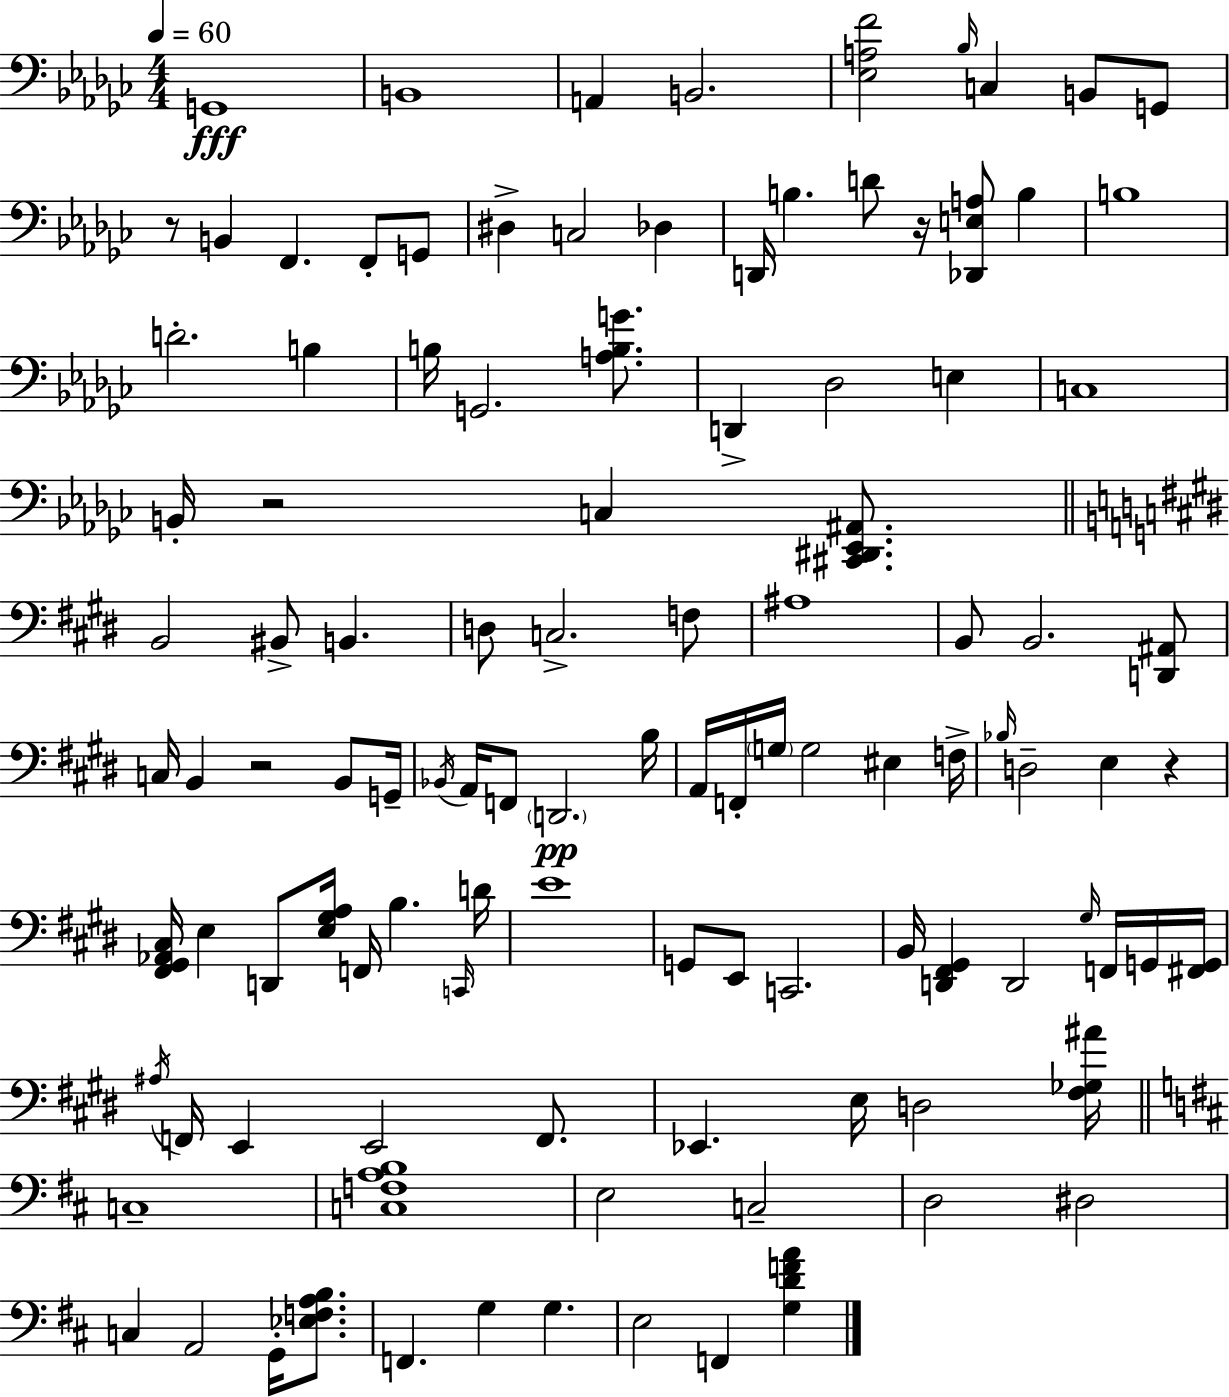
X:1
T:
M:4/4
L:1/8
Q:1/4=60
K:Ebm clef=bass
!fff!=G,,8 | =B,,8 | =A,,2 =B,,6 | [E,=A,F]4 {B,/2} =C,2 =B,, =G,, |
z =B,,2 F,,3 .F,, =G,, | !accent!^D,2 =C,4 _D,2 | =D,,/2 =B,3 =D z/2 [_D,,=E,=A,] =B,2 | =B,8 |
.=D6 =B,2 | =B,/2 =G,,6 [=A,=B,=G]3/2 | !accent!=D,,2 _D,4 =E,2 | =C,8 |
.=B,,/2 z4 =C,2 [^C,,^D,,E,,^A,,]3/2 ||
K:E clef=bass
B,,4 !accent!^B,, =B,,3 | =D, !accent!=C,6 =F, | ^A,8 | B,, B,,6 [=D,,^A,,] |
=C,/2 B,,2 z4 B,, !tenuto!=G,,/2 | {/_B,,/2} A,,/2 =F,, !pp!=D,,6 =B,/2 | A,,/2 .=F,,/2 =G,/2 =G,4 ^E,2 !accent!=F,/2 | {_B,/2} !tenuto!=D,4 E,2 z2 |
[F,,G,,_A,,C,]/2 E,2 =D,, [E,G,=A,]/2 =F,,/2 B,3 {=C,,/2} =D/2 | E8 | =G,, E,, =C,,6 | B,,/2 [=D,,F,,G,,]2 =D,,4 {G,/2} =F,,/2 =G,,/2 [^F,,=G,,]/2 |
{/^A,/2} =F,,/2 E,,2 E,,4 =F,,3/2 | _E,,3 =E,/2 =D,4 [F,_G,^A]/2 ||
K:Bm clef=bass
!tenuto!=C,8 | [=C,=F,A,B,]8 | E,4 !tenuto!=C,4 | D,4 ^D,4 |
=C,2 A,,4 .G,,/2 [_E,=F,A,B,]3/2 | =F,,3 G,2 G,3 | E,4 =F,,2 [G,D=FA]2 |]